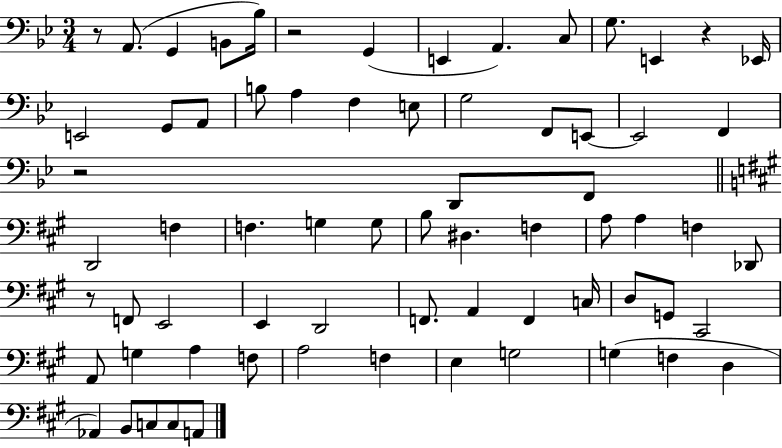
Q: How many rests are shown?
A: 5